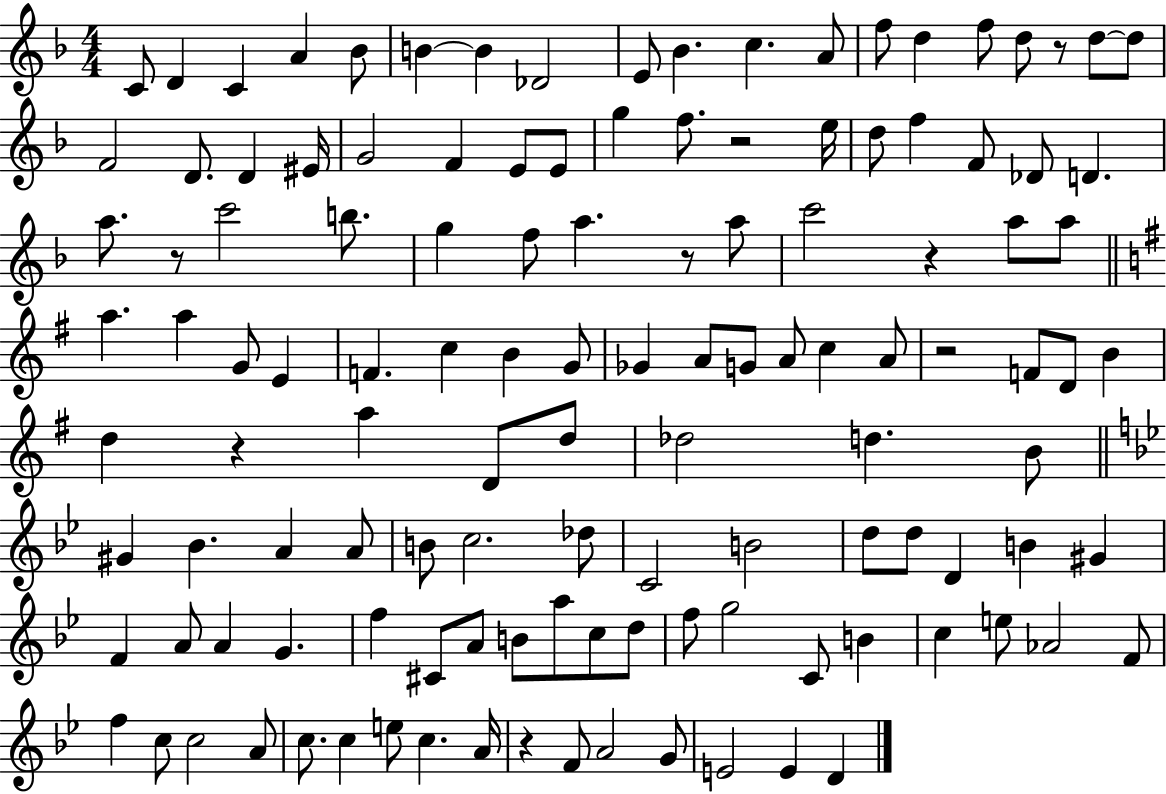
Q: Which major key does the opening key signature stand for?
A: F major